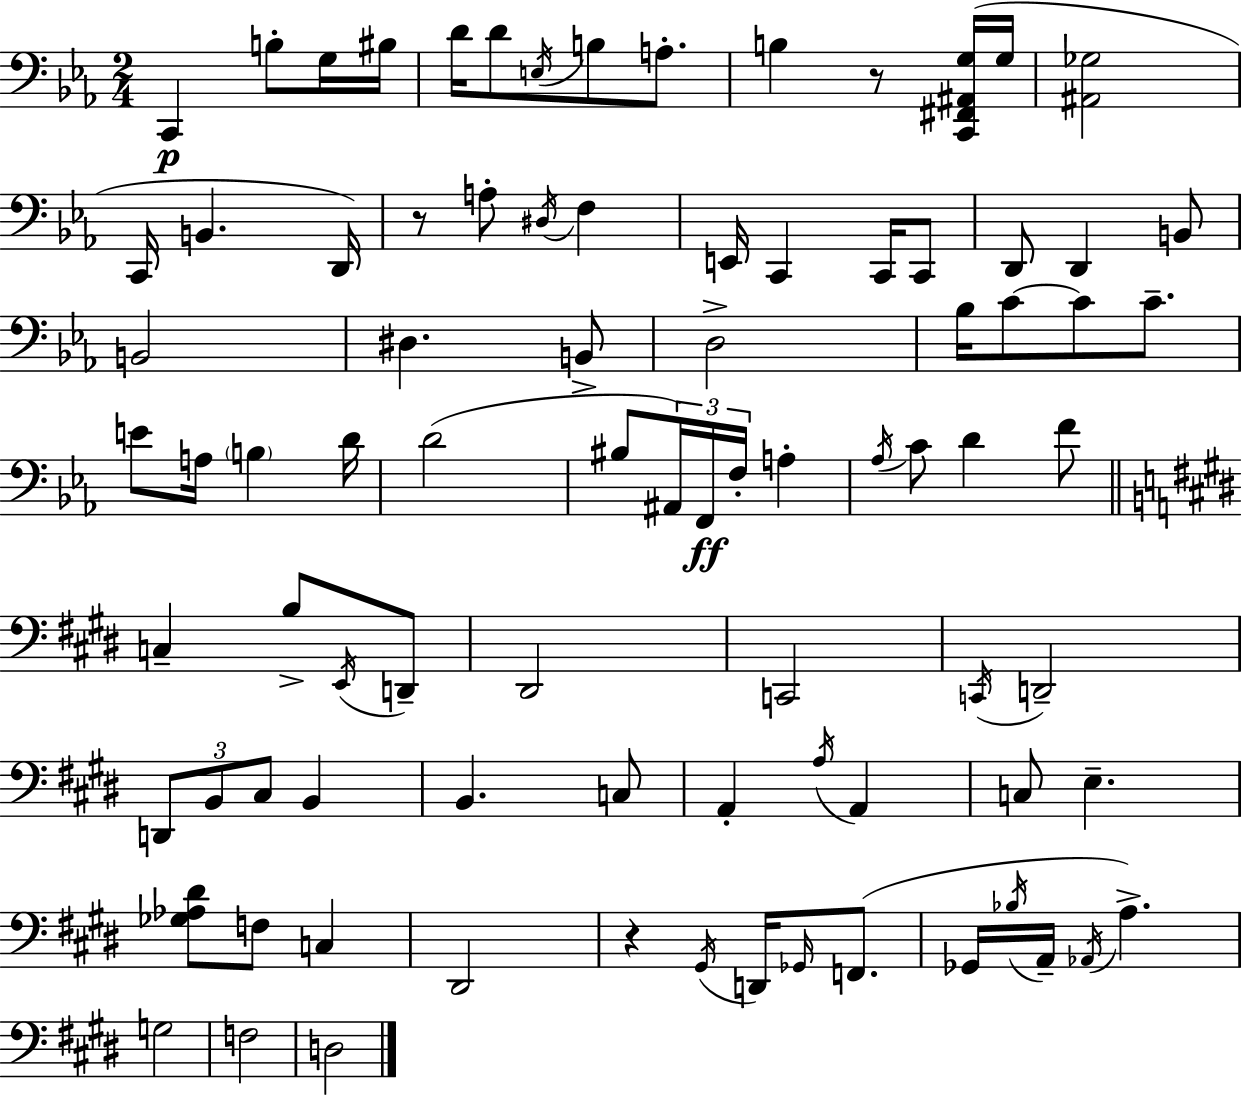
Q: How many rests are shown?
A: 3